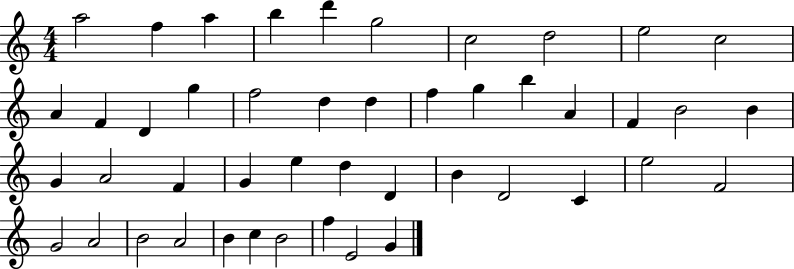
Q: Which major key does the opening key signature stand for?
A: C major